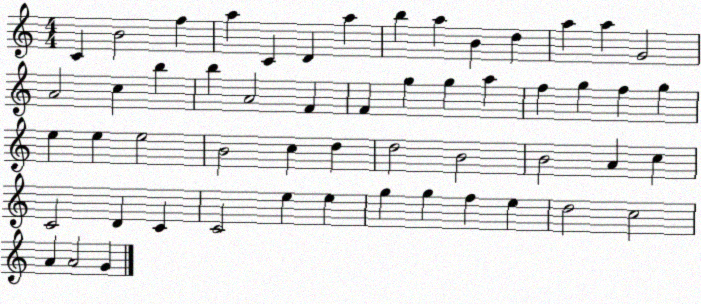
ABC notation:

X:1
T:
M:4/4
L:1/8
K:C
C2 B4 f2 | a2 C2 D2 a2 | b2 a2 B2 d2 | a2 a2 G4 |
A4 c2 b2 | b2 A4 F2 | F2 g2 g2 a2 | f2 g2 f2 g2 |
e2 e2 e4 | B4 c2 d2 | d4 B4 | B4 A2 c2 |
C4 D2 C2 | C4 e2 e2 | g2 g2 f2 e2 | d4 c4 |
A2 A4 G2 |]